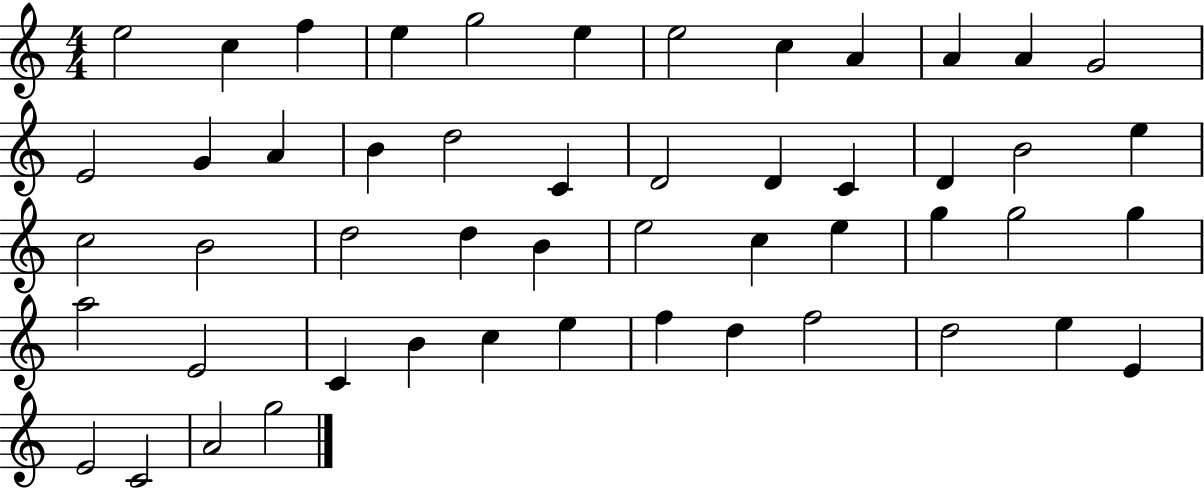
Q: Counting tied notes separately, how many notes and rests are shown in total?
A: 51